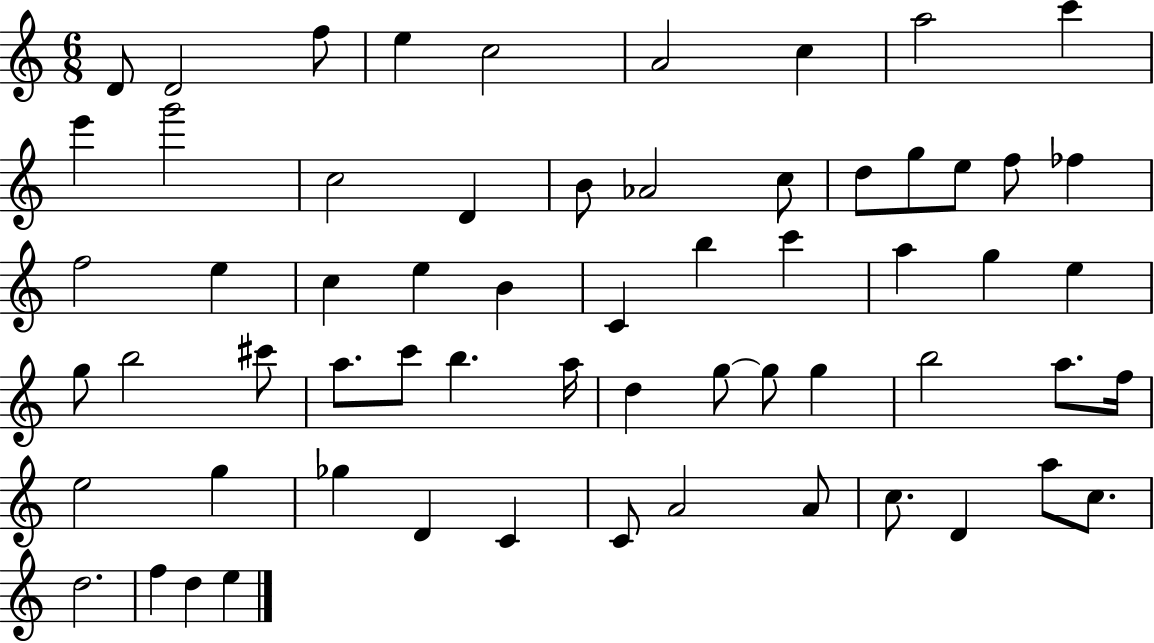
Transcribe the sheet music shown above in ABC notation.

X:1
T:
M:6/8
L:1/8
K:C
D D4 f | e2 c4 | A4 c2 | a4 c'2 |
e'2 g'4 | c4 D2 | B _A4 c | d g e f _f2 |
f4 e2 | c2 e2 B2 | C2 b2 c'2 | a2 g2 e2 |
g b4 ^c' | a3/2 c' b3 a/2 | d2 g- g g2 | b4 a3/2 f/2 |
e4 g2 | _g2 D2 C2 | C A4 A | c3/2 D2 a c3/2 |
d6 | f2 d2 e2 |]